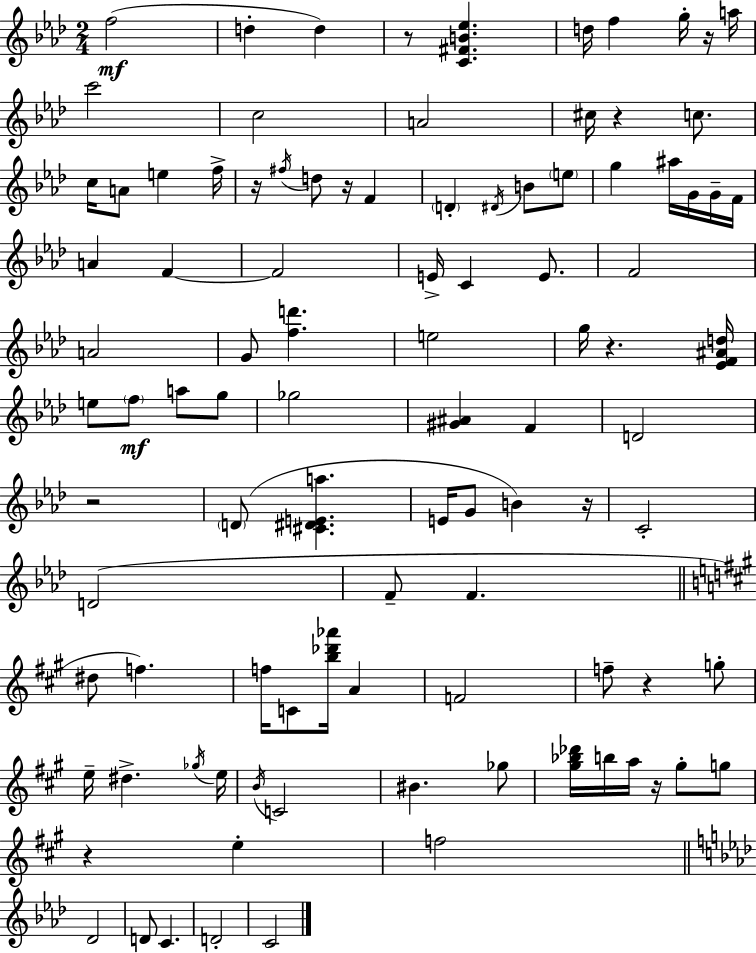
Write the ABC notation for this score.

X:1
T:
M:2/4
L:1/8
K:Fm
(!mf!f4 | .=d2 =d2) | z [C^F=Be]3 | =d/2 f2 .g/2 z/2 =a/2 |
c'4 | c4 | =A4 | ^c/2 z2 =c3/2 |
c/2 =A =e2 !accent!f/2 | z/2 {/^f/2} =d z/2 =F2 | .=D2 {/^D/2} =B =e | g2 ^a/2 G/2 !tenuto!G/2 F/2 |
=A2 F2- | F4 | !accent!=E/2 C2 =E3/2 | F4 |
=A4 | G [f=d']3 | =e4 | g/2 z3 [EF^A=d]/2 |
=e !mf!f =a g | _g4 | [^G^A]2 F2 | =D4 |
z4 | (=D [^C^D=E=a]3 | =E/2 G =B2) z/2 | .C4 |
(=D4 | !tenuto!F F3 ||
K:A
^d =f3) | =f/2 =C [b_d'_a']/2 =A2 | =F4 | !tenuto!=f z2 .=g |
!tenuto!e/2 !accent!^d3 {/_g/2} e/2 | {/B/2} =C4 | ^B3 _g | [g_b_d']/2 =b/2 a/2 z/2 .g =g |
z2 .e2 | =f4 ||
K:Ab
D4 | =D C3 | .=D4 | C4 |]